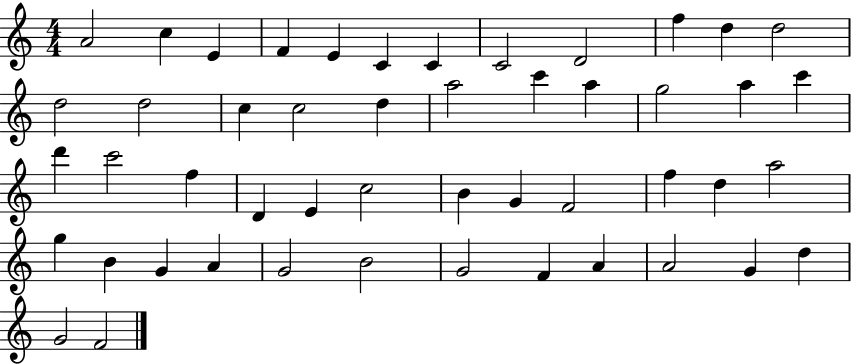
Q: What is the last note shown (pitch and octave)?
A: F4